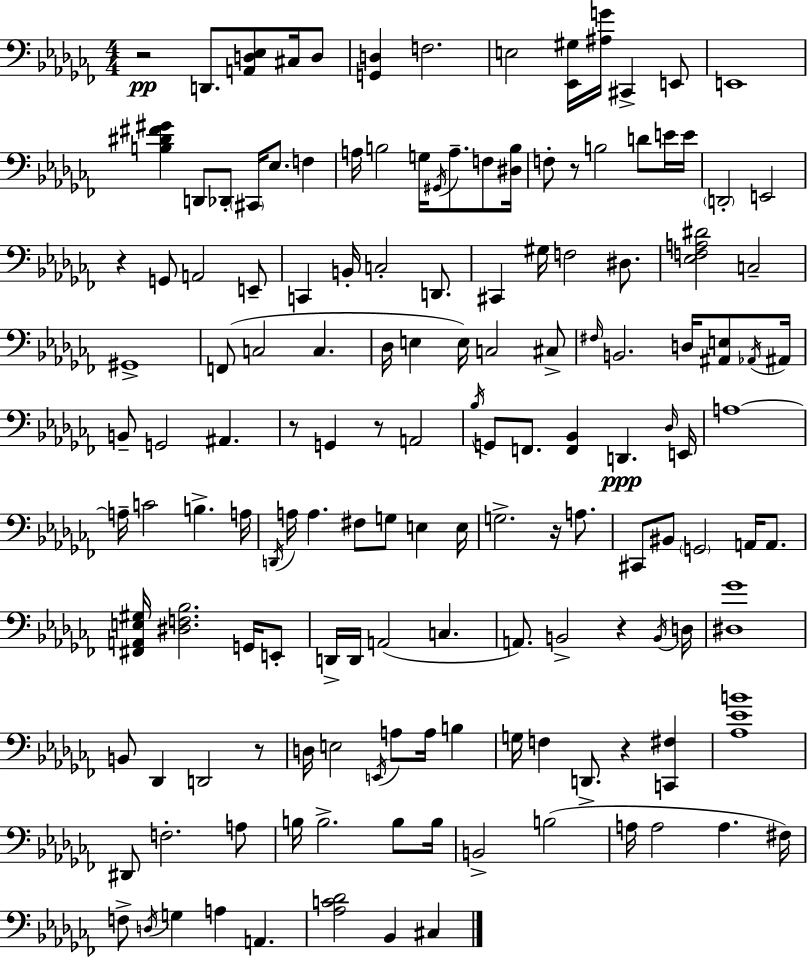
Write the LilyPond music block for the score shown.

{
  \clef bass
  \numericTimeSignature
  \time 4/4
  \key aes \minor
  r2\pp d,8. <a, d ees>8 cis16 d8 | <g, d>4 f2. | e2 <ees, gis>16 <ais g'>16 cis,4-> e,8 | e,1 | \break <b dis' fis' gis'>4 d,8 des,8-. \parenthesize cis,16 ees8. f4 | a16 b2 g16 \acciaccatura { gis,16 } a8.-- f8 <dis b>16 | f8-. r8 b2 d'8 e'16 e'16 | \parenthesize d,2-. e,2 | \break r4 g,8 a,2 e,8-- | c,4 b,16-. c2-. d,8. | cis,4 gis16 f2 dis8. | <ees f a dis'>2 c2-- | \break gis,1-> | f,8( c2 c4. | des16 e4 e16) c2 cis8-> | \grace { fis16 } b,2. d16 <ais, e>8 \acciaccatura { aes,16 } ais,16 | \break b,8-- g,2 ais,4. | r8 g,4 r8 a,2 | \acciaccatura { bes16 } g,8 f,8. <f, bes,>4 d,4.\ppp \grace { des16 } e,16 | a1~ | \break a16-- c'2 b4.-> a16 | \acciaccatura { d,16 } a16 a4. fis8 g8 e4 e16 | g2.-> r16 a8. | cis,8 bis,8 \parenthesize g,2 a,16 a,8. | \break <fis, a, e gis>16 <dis f bes>2. g,16 e,8-. | d,16-> d,16 a,2( c4. | a,8.) b,2-> r4 \acciaccatura { b,16 } d16 | <dis ges'>1 | \break b,8 des,4 d,2 r8 | d16 e2 \acciaccatura { e,16 } a8 a16 b4 | g16 f4 d,8.-> r4 <c, fis>4 | <aes ees' b'>1 | \break dis,8 f2.-. a8 | b16 b2.-> b8 b16 | b,2-> b2( | a16 a2 a4. fis16) | \break f8-> \acciaccatura { d16 } g4 a4 a,4. | <aes c' des'>2 bes,4 cis4 | \bar "|."
}